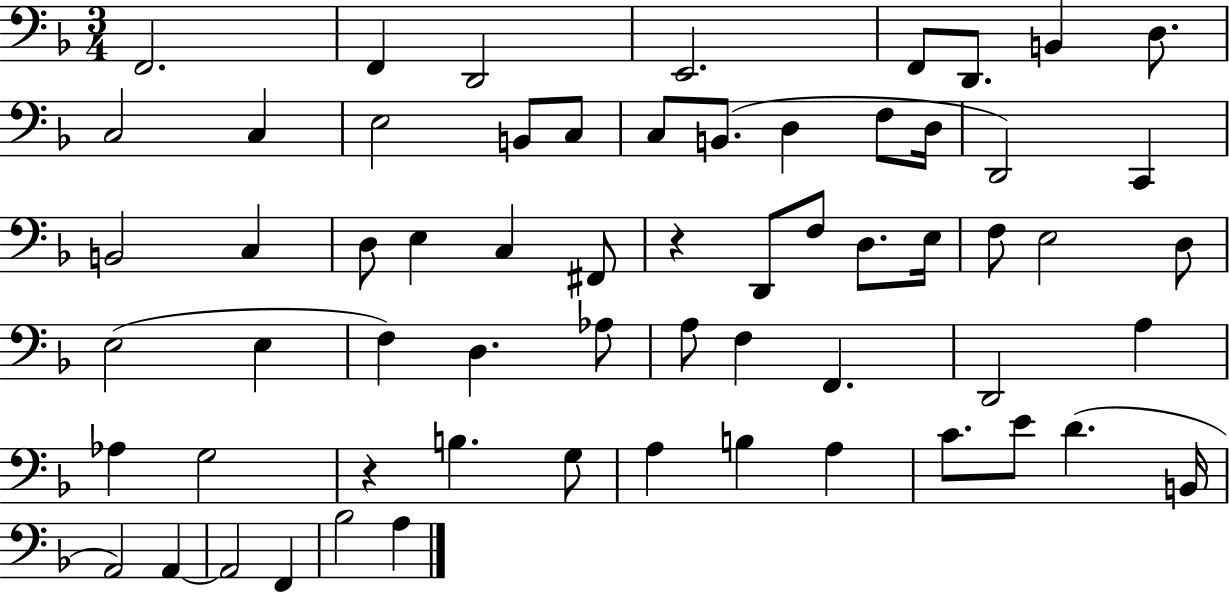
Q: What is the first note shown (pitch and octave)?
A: F2